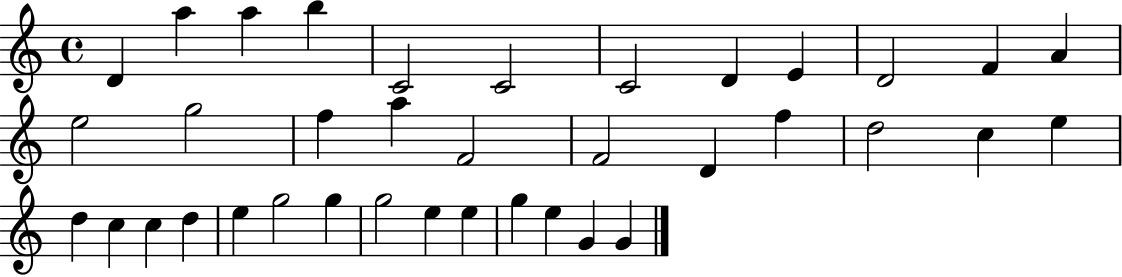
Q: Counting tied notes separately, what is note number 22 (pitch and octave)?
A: C5